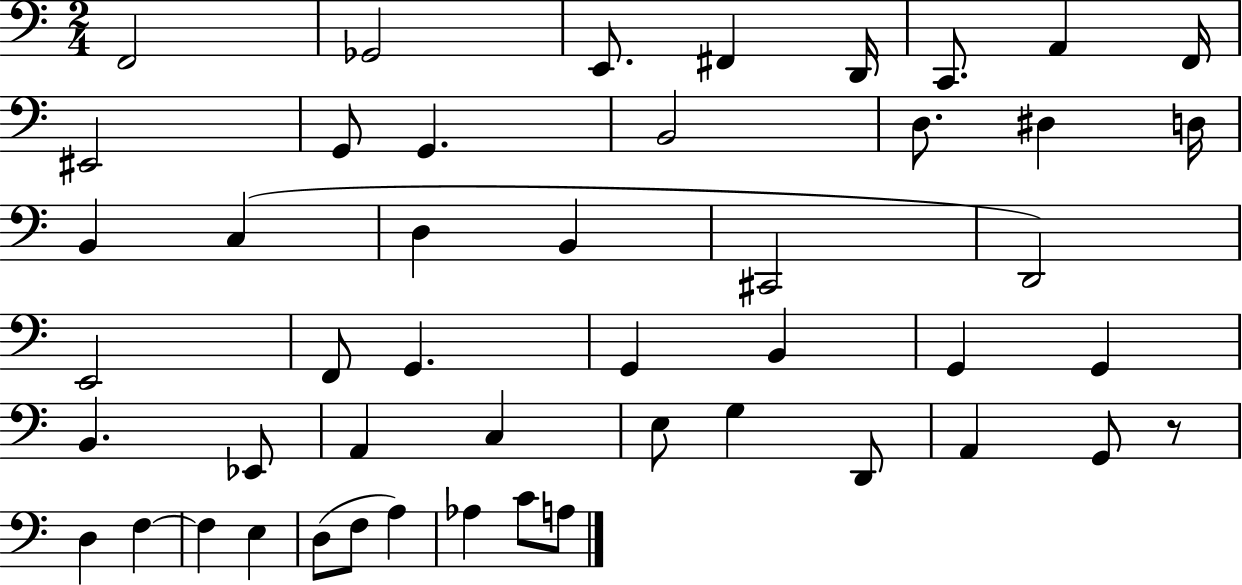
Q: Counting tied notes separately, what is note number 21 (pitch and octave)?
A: D2